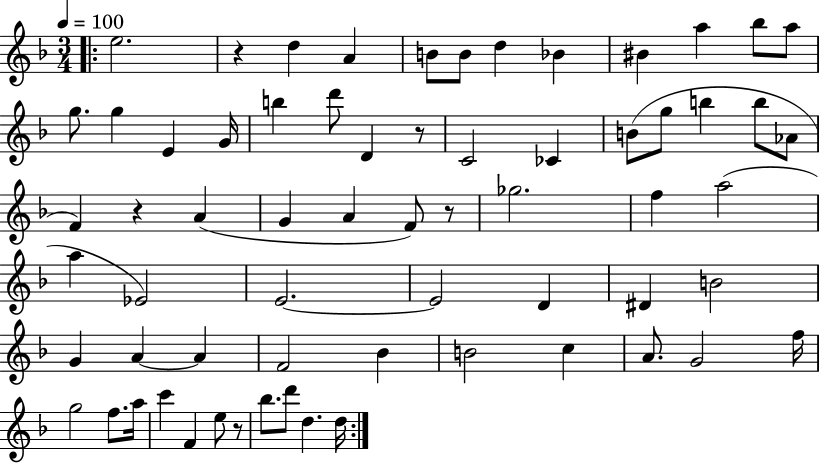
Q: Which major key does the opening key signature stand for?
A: F major